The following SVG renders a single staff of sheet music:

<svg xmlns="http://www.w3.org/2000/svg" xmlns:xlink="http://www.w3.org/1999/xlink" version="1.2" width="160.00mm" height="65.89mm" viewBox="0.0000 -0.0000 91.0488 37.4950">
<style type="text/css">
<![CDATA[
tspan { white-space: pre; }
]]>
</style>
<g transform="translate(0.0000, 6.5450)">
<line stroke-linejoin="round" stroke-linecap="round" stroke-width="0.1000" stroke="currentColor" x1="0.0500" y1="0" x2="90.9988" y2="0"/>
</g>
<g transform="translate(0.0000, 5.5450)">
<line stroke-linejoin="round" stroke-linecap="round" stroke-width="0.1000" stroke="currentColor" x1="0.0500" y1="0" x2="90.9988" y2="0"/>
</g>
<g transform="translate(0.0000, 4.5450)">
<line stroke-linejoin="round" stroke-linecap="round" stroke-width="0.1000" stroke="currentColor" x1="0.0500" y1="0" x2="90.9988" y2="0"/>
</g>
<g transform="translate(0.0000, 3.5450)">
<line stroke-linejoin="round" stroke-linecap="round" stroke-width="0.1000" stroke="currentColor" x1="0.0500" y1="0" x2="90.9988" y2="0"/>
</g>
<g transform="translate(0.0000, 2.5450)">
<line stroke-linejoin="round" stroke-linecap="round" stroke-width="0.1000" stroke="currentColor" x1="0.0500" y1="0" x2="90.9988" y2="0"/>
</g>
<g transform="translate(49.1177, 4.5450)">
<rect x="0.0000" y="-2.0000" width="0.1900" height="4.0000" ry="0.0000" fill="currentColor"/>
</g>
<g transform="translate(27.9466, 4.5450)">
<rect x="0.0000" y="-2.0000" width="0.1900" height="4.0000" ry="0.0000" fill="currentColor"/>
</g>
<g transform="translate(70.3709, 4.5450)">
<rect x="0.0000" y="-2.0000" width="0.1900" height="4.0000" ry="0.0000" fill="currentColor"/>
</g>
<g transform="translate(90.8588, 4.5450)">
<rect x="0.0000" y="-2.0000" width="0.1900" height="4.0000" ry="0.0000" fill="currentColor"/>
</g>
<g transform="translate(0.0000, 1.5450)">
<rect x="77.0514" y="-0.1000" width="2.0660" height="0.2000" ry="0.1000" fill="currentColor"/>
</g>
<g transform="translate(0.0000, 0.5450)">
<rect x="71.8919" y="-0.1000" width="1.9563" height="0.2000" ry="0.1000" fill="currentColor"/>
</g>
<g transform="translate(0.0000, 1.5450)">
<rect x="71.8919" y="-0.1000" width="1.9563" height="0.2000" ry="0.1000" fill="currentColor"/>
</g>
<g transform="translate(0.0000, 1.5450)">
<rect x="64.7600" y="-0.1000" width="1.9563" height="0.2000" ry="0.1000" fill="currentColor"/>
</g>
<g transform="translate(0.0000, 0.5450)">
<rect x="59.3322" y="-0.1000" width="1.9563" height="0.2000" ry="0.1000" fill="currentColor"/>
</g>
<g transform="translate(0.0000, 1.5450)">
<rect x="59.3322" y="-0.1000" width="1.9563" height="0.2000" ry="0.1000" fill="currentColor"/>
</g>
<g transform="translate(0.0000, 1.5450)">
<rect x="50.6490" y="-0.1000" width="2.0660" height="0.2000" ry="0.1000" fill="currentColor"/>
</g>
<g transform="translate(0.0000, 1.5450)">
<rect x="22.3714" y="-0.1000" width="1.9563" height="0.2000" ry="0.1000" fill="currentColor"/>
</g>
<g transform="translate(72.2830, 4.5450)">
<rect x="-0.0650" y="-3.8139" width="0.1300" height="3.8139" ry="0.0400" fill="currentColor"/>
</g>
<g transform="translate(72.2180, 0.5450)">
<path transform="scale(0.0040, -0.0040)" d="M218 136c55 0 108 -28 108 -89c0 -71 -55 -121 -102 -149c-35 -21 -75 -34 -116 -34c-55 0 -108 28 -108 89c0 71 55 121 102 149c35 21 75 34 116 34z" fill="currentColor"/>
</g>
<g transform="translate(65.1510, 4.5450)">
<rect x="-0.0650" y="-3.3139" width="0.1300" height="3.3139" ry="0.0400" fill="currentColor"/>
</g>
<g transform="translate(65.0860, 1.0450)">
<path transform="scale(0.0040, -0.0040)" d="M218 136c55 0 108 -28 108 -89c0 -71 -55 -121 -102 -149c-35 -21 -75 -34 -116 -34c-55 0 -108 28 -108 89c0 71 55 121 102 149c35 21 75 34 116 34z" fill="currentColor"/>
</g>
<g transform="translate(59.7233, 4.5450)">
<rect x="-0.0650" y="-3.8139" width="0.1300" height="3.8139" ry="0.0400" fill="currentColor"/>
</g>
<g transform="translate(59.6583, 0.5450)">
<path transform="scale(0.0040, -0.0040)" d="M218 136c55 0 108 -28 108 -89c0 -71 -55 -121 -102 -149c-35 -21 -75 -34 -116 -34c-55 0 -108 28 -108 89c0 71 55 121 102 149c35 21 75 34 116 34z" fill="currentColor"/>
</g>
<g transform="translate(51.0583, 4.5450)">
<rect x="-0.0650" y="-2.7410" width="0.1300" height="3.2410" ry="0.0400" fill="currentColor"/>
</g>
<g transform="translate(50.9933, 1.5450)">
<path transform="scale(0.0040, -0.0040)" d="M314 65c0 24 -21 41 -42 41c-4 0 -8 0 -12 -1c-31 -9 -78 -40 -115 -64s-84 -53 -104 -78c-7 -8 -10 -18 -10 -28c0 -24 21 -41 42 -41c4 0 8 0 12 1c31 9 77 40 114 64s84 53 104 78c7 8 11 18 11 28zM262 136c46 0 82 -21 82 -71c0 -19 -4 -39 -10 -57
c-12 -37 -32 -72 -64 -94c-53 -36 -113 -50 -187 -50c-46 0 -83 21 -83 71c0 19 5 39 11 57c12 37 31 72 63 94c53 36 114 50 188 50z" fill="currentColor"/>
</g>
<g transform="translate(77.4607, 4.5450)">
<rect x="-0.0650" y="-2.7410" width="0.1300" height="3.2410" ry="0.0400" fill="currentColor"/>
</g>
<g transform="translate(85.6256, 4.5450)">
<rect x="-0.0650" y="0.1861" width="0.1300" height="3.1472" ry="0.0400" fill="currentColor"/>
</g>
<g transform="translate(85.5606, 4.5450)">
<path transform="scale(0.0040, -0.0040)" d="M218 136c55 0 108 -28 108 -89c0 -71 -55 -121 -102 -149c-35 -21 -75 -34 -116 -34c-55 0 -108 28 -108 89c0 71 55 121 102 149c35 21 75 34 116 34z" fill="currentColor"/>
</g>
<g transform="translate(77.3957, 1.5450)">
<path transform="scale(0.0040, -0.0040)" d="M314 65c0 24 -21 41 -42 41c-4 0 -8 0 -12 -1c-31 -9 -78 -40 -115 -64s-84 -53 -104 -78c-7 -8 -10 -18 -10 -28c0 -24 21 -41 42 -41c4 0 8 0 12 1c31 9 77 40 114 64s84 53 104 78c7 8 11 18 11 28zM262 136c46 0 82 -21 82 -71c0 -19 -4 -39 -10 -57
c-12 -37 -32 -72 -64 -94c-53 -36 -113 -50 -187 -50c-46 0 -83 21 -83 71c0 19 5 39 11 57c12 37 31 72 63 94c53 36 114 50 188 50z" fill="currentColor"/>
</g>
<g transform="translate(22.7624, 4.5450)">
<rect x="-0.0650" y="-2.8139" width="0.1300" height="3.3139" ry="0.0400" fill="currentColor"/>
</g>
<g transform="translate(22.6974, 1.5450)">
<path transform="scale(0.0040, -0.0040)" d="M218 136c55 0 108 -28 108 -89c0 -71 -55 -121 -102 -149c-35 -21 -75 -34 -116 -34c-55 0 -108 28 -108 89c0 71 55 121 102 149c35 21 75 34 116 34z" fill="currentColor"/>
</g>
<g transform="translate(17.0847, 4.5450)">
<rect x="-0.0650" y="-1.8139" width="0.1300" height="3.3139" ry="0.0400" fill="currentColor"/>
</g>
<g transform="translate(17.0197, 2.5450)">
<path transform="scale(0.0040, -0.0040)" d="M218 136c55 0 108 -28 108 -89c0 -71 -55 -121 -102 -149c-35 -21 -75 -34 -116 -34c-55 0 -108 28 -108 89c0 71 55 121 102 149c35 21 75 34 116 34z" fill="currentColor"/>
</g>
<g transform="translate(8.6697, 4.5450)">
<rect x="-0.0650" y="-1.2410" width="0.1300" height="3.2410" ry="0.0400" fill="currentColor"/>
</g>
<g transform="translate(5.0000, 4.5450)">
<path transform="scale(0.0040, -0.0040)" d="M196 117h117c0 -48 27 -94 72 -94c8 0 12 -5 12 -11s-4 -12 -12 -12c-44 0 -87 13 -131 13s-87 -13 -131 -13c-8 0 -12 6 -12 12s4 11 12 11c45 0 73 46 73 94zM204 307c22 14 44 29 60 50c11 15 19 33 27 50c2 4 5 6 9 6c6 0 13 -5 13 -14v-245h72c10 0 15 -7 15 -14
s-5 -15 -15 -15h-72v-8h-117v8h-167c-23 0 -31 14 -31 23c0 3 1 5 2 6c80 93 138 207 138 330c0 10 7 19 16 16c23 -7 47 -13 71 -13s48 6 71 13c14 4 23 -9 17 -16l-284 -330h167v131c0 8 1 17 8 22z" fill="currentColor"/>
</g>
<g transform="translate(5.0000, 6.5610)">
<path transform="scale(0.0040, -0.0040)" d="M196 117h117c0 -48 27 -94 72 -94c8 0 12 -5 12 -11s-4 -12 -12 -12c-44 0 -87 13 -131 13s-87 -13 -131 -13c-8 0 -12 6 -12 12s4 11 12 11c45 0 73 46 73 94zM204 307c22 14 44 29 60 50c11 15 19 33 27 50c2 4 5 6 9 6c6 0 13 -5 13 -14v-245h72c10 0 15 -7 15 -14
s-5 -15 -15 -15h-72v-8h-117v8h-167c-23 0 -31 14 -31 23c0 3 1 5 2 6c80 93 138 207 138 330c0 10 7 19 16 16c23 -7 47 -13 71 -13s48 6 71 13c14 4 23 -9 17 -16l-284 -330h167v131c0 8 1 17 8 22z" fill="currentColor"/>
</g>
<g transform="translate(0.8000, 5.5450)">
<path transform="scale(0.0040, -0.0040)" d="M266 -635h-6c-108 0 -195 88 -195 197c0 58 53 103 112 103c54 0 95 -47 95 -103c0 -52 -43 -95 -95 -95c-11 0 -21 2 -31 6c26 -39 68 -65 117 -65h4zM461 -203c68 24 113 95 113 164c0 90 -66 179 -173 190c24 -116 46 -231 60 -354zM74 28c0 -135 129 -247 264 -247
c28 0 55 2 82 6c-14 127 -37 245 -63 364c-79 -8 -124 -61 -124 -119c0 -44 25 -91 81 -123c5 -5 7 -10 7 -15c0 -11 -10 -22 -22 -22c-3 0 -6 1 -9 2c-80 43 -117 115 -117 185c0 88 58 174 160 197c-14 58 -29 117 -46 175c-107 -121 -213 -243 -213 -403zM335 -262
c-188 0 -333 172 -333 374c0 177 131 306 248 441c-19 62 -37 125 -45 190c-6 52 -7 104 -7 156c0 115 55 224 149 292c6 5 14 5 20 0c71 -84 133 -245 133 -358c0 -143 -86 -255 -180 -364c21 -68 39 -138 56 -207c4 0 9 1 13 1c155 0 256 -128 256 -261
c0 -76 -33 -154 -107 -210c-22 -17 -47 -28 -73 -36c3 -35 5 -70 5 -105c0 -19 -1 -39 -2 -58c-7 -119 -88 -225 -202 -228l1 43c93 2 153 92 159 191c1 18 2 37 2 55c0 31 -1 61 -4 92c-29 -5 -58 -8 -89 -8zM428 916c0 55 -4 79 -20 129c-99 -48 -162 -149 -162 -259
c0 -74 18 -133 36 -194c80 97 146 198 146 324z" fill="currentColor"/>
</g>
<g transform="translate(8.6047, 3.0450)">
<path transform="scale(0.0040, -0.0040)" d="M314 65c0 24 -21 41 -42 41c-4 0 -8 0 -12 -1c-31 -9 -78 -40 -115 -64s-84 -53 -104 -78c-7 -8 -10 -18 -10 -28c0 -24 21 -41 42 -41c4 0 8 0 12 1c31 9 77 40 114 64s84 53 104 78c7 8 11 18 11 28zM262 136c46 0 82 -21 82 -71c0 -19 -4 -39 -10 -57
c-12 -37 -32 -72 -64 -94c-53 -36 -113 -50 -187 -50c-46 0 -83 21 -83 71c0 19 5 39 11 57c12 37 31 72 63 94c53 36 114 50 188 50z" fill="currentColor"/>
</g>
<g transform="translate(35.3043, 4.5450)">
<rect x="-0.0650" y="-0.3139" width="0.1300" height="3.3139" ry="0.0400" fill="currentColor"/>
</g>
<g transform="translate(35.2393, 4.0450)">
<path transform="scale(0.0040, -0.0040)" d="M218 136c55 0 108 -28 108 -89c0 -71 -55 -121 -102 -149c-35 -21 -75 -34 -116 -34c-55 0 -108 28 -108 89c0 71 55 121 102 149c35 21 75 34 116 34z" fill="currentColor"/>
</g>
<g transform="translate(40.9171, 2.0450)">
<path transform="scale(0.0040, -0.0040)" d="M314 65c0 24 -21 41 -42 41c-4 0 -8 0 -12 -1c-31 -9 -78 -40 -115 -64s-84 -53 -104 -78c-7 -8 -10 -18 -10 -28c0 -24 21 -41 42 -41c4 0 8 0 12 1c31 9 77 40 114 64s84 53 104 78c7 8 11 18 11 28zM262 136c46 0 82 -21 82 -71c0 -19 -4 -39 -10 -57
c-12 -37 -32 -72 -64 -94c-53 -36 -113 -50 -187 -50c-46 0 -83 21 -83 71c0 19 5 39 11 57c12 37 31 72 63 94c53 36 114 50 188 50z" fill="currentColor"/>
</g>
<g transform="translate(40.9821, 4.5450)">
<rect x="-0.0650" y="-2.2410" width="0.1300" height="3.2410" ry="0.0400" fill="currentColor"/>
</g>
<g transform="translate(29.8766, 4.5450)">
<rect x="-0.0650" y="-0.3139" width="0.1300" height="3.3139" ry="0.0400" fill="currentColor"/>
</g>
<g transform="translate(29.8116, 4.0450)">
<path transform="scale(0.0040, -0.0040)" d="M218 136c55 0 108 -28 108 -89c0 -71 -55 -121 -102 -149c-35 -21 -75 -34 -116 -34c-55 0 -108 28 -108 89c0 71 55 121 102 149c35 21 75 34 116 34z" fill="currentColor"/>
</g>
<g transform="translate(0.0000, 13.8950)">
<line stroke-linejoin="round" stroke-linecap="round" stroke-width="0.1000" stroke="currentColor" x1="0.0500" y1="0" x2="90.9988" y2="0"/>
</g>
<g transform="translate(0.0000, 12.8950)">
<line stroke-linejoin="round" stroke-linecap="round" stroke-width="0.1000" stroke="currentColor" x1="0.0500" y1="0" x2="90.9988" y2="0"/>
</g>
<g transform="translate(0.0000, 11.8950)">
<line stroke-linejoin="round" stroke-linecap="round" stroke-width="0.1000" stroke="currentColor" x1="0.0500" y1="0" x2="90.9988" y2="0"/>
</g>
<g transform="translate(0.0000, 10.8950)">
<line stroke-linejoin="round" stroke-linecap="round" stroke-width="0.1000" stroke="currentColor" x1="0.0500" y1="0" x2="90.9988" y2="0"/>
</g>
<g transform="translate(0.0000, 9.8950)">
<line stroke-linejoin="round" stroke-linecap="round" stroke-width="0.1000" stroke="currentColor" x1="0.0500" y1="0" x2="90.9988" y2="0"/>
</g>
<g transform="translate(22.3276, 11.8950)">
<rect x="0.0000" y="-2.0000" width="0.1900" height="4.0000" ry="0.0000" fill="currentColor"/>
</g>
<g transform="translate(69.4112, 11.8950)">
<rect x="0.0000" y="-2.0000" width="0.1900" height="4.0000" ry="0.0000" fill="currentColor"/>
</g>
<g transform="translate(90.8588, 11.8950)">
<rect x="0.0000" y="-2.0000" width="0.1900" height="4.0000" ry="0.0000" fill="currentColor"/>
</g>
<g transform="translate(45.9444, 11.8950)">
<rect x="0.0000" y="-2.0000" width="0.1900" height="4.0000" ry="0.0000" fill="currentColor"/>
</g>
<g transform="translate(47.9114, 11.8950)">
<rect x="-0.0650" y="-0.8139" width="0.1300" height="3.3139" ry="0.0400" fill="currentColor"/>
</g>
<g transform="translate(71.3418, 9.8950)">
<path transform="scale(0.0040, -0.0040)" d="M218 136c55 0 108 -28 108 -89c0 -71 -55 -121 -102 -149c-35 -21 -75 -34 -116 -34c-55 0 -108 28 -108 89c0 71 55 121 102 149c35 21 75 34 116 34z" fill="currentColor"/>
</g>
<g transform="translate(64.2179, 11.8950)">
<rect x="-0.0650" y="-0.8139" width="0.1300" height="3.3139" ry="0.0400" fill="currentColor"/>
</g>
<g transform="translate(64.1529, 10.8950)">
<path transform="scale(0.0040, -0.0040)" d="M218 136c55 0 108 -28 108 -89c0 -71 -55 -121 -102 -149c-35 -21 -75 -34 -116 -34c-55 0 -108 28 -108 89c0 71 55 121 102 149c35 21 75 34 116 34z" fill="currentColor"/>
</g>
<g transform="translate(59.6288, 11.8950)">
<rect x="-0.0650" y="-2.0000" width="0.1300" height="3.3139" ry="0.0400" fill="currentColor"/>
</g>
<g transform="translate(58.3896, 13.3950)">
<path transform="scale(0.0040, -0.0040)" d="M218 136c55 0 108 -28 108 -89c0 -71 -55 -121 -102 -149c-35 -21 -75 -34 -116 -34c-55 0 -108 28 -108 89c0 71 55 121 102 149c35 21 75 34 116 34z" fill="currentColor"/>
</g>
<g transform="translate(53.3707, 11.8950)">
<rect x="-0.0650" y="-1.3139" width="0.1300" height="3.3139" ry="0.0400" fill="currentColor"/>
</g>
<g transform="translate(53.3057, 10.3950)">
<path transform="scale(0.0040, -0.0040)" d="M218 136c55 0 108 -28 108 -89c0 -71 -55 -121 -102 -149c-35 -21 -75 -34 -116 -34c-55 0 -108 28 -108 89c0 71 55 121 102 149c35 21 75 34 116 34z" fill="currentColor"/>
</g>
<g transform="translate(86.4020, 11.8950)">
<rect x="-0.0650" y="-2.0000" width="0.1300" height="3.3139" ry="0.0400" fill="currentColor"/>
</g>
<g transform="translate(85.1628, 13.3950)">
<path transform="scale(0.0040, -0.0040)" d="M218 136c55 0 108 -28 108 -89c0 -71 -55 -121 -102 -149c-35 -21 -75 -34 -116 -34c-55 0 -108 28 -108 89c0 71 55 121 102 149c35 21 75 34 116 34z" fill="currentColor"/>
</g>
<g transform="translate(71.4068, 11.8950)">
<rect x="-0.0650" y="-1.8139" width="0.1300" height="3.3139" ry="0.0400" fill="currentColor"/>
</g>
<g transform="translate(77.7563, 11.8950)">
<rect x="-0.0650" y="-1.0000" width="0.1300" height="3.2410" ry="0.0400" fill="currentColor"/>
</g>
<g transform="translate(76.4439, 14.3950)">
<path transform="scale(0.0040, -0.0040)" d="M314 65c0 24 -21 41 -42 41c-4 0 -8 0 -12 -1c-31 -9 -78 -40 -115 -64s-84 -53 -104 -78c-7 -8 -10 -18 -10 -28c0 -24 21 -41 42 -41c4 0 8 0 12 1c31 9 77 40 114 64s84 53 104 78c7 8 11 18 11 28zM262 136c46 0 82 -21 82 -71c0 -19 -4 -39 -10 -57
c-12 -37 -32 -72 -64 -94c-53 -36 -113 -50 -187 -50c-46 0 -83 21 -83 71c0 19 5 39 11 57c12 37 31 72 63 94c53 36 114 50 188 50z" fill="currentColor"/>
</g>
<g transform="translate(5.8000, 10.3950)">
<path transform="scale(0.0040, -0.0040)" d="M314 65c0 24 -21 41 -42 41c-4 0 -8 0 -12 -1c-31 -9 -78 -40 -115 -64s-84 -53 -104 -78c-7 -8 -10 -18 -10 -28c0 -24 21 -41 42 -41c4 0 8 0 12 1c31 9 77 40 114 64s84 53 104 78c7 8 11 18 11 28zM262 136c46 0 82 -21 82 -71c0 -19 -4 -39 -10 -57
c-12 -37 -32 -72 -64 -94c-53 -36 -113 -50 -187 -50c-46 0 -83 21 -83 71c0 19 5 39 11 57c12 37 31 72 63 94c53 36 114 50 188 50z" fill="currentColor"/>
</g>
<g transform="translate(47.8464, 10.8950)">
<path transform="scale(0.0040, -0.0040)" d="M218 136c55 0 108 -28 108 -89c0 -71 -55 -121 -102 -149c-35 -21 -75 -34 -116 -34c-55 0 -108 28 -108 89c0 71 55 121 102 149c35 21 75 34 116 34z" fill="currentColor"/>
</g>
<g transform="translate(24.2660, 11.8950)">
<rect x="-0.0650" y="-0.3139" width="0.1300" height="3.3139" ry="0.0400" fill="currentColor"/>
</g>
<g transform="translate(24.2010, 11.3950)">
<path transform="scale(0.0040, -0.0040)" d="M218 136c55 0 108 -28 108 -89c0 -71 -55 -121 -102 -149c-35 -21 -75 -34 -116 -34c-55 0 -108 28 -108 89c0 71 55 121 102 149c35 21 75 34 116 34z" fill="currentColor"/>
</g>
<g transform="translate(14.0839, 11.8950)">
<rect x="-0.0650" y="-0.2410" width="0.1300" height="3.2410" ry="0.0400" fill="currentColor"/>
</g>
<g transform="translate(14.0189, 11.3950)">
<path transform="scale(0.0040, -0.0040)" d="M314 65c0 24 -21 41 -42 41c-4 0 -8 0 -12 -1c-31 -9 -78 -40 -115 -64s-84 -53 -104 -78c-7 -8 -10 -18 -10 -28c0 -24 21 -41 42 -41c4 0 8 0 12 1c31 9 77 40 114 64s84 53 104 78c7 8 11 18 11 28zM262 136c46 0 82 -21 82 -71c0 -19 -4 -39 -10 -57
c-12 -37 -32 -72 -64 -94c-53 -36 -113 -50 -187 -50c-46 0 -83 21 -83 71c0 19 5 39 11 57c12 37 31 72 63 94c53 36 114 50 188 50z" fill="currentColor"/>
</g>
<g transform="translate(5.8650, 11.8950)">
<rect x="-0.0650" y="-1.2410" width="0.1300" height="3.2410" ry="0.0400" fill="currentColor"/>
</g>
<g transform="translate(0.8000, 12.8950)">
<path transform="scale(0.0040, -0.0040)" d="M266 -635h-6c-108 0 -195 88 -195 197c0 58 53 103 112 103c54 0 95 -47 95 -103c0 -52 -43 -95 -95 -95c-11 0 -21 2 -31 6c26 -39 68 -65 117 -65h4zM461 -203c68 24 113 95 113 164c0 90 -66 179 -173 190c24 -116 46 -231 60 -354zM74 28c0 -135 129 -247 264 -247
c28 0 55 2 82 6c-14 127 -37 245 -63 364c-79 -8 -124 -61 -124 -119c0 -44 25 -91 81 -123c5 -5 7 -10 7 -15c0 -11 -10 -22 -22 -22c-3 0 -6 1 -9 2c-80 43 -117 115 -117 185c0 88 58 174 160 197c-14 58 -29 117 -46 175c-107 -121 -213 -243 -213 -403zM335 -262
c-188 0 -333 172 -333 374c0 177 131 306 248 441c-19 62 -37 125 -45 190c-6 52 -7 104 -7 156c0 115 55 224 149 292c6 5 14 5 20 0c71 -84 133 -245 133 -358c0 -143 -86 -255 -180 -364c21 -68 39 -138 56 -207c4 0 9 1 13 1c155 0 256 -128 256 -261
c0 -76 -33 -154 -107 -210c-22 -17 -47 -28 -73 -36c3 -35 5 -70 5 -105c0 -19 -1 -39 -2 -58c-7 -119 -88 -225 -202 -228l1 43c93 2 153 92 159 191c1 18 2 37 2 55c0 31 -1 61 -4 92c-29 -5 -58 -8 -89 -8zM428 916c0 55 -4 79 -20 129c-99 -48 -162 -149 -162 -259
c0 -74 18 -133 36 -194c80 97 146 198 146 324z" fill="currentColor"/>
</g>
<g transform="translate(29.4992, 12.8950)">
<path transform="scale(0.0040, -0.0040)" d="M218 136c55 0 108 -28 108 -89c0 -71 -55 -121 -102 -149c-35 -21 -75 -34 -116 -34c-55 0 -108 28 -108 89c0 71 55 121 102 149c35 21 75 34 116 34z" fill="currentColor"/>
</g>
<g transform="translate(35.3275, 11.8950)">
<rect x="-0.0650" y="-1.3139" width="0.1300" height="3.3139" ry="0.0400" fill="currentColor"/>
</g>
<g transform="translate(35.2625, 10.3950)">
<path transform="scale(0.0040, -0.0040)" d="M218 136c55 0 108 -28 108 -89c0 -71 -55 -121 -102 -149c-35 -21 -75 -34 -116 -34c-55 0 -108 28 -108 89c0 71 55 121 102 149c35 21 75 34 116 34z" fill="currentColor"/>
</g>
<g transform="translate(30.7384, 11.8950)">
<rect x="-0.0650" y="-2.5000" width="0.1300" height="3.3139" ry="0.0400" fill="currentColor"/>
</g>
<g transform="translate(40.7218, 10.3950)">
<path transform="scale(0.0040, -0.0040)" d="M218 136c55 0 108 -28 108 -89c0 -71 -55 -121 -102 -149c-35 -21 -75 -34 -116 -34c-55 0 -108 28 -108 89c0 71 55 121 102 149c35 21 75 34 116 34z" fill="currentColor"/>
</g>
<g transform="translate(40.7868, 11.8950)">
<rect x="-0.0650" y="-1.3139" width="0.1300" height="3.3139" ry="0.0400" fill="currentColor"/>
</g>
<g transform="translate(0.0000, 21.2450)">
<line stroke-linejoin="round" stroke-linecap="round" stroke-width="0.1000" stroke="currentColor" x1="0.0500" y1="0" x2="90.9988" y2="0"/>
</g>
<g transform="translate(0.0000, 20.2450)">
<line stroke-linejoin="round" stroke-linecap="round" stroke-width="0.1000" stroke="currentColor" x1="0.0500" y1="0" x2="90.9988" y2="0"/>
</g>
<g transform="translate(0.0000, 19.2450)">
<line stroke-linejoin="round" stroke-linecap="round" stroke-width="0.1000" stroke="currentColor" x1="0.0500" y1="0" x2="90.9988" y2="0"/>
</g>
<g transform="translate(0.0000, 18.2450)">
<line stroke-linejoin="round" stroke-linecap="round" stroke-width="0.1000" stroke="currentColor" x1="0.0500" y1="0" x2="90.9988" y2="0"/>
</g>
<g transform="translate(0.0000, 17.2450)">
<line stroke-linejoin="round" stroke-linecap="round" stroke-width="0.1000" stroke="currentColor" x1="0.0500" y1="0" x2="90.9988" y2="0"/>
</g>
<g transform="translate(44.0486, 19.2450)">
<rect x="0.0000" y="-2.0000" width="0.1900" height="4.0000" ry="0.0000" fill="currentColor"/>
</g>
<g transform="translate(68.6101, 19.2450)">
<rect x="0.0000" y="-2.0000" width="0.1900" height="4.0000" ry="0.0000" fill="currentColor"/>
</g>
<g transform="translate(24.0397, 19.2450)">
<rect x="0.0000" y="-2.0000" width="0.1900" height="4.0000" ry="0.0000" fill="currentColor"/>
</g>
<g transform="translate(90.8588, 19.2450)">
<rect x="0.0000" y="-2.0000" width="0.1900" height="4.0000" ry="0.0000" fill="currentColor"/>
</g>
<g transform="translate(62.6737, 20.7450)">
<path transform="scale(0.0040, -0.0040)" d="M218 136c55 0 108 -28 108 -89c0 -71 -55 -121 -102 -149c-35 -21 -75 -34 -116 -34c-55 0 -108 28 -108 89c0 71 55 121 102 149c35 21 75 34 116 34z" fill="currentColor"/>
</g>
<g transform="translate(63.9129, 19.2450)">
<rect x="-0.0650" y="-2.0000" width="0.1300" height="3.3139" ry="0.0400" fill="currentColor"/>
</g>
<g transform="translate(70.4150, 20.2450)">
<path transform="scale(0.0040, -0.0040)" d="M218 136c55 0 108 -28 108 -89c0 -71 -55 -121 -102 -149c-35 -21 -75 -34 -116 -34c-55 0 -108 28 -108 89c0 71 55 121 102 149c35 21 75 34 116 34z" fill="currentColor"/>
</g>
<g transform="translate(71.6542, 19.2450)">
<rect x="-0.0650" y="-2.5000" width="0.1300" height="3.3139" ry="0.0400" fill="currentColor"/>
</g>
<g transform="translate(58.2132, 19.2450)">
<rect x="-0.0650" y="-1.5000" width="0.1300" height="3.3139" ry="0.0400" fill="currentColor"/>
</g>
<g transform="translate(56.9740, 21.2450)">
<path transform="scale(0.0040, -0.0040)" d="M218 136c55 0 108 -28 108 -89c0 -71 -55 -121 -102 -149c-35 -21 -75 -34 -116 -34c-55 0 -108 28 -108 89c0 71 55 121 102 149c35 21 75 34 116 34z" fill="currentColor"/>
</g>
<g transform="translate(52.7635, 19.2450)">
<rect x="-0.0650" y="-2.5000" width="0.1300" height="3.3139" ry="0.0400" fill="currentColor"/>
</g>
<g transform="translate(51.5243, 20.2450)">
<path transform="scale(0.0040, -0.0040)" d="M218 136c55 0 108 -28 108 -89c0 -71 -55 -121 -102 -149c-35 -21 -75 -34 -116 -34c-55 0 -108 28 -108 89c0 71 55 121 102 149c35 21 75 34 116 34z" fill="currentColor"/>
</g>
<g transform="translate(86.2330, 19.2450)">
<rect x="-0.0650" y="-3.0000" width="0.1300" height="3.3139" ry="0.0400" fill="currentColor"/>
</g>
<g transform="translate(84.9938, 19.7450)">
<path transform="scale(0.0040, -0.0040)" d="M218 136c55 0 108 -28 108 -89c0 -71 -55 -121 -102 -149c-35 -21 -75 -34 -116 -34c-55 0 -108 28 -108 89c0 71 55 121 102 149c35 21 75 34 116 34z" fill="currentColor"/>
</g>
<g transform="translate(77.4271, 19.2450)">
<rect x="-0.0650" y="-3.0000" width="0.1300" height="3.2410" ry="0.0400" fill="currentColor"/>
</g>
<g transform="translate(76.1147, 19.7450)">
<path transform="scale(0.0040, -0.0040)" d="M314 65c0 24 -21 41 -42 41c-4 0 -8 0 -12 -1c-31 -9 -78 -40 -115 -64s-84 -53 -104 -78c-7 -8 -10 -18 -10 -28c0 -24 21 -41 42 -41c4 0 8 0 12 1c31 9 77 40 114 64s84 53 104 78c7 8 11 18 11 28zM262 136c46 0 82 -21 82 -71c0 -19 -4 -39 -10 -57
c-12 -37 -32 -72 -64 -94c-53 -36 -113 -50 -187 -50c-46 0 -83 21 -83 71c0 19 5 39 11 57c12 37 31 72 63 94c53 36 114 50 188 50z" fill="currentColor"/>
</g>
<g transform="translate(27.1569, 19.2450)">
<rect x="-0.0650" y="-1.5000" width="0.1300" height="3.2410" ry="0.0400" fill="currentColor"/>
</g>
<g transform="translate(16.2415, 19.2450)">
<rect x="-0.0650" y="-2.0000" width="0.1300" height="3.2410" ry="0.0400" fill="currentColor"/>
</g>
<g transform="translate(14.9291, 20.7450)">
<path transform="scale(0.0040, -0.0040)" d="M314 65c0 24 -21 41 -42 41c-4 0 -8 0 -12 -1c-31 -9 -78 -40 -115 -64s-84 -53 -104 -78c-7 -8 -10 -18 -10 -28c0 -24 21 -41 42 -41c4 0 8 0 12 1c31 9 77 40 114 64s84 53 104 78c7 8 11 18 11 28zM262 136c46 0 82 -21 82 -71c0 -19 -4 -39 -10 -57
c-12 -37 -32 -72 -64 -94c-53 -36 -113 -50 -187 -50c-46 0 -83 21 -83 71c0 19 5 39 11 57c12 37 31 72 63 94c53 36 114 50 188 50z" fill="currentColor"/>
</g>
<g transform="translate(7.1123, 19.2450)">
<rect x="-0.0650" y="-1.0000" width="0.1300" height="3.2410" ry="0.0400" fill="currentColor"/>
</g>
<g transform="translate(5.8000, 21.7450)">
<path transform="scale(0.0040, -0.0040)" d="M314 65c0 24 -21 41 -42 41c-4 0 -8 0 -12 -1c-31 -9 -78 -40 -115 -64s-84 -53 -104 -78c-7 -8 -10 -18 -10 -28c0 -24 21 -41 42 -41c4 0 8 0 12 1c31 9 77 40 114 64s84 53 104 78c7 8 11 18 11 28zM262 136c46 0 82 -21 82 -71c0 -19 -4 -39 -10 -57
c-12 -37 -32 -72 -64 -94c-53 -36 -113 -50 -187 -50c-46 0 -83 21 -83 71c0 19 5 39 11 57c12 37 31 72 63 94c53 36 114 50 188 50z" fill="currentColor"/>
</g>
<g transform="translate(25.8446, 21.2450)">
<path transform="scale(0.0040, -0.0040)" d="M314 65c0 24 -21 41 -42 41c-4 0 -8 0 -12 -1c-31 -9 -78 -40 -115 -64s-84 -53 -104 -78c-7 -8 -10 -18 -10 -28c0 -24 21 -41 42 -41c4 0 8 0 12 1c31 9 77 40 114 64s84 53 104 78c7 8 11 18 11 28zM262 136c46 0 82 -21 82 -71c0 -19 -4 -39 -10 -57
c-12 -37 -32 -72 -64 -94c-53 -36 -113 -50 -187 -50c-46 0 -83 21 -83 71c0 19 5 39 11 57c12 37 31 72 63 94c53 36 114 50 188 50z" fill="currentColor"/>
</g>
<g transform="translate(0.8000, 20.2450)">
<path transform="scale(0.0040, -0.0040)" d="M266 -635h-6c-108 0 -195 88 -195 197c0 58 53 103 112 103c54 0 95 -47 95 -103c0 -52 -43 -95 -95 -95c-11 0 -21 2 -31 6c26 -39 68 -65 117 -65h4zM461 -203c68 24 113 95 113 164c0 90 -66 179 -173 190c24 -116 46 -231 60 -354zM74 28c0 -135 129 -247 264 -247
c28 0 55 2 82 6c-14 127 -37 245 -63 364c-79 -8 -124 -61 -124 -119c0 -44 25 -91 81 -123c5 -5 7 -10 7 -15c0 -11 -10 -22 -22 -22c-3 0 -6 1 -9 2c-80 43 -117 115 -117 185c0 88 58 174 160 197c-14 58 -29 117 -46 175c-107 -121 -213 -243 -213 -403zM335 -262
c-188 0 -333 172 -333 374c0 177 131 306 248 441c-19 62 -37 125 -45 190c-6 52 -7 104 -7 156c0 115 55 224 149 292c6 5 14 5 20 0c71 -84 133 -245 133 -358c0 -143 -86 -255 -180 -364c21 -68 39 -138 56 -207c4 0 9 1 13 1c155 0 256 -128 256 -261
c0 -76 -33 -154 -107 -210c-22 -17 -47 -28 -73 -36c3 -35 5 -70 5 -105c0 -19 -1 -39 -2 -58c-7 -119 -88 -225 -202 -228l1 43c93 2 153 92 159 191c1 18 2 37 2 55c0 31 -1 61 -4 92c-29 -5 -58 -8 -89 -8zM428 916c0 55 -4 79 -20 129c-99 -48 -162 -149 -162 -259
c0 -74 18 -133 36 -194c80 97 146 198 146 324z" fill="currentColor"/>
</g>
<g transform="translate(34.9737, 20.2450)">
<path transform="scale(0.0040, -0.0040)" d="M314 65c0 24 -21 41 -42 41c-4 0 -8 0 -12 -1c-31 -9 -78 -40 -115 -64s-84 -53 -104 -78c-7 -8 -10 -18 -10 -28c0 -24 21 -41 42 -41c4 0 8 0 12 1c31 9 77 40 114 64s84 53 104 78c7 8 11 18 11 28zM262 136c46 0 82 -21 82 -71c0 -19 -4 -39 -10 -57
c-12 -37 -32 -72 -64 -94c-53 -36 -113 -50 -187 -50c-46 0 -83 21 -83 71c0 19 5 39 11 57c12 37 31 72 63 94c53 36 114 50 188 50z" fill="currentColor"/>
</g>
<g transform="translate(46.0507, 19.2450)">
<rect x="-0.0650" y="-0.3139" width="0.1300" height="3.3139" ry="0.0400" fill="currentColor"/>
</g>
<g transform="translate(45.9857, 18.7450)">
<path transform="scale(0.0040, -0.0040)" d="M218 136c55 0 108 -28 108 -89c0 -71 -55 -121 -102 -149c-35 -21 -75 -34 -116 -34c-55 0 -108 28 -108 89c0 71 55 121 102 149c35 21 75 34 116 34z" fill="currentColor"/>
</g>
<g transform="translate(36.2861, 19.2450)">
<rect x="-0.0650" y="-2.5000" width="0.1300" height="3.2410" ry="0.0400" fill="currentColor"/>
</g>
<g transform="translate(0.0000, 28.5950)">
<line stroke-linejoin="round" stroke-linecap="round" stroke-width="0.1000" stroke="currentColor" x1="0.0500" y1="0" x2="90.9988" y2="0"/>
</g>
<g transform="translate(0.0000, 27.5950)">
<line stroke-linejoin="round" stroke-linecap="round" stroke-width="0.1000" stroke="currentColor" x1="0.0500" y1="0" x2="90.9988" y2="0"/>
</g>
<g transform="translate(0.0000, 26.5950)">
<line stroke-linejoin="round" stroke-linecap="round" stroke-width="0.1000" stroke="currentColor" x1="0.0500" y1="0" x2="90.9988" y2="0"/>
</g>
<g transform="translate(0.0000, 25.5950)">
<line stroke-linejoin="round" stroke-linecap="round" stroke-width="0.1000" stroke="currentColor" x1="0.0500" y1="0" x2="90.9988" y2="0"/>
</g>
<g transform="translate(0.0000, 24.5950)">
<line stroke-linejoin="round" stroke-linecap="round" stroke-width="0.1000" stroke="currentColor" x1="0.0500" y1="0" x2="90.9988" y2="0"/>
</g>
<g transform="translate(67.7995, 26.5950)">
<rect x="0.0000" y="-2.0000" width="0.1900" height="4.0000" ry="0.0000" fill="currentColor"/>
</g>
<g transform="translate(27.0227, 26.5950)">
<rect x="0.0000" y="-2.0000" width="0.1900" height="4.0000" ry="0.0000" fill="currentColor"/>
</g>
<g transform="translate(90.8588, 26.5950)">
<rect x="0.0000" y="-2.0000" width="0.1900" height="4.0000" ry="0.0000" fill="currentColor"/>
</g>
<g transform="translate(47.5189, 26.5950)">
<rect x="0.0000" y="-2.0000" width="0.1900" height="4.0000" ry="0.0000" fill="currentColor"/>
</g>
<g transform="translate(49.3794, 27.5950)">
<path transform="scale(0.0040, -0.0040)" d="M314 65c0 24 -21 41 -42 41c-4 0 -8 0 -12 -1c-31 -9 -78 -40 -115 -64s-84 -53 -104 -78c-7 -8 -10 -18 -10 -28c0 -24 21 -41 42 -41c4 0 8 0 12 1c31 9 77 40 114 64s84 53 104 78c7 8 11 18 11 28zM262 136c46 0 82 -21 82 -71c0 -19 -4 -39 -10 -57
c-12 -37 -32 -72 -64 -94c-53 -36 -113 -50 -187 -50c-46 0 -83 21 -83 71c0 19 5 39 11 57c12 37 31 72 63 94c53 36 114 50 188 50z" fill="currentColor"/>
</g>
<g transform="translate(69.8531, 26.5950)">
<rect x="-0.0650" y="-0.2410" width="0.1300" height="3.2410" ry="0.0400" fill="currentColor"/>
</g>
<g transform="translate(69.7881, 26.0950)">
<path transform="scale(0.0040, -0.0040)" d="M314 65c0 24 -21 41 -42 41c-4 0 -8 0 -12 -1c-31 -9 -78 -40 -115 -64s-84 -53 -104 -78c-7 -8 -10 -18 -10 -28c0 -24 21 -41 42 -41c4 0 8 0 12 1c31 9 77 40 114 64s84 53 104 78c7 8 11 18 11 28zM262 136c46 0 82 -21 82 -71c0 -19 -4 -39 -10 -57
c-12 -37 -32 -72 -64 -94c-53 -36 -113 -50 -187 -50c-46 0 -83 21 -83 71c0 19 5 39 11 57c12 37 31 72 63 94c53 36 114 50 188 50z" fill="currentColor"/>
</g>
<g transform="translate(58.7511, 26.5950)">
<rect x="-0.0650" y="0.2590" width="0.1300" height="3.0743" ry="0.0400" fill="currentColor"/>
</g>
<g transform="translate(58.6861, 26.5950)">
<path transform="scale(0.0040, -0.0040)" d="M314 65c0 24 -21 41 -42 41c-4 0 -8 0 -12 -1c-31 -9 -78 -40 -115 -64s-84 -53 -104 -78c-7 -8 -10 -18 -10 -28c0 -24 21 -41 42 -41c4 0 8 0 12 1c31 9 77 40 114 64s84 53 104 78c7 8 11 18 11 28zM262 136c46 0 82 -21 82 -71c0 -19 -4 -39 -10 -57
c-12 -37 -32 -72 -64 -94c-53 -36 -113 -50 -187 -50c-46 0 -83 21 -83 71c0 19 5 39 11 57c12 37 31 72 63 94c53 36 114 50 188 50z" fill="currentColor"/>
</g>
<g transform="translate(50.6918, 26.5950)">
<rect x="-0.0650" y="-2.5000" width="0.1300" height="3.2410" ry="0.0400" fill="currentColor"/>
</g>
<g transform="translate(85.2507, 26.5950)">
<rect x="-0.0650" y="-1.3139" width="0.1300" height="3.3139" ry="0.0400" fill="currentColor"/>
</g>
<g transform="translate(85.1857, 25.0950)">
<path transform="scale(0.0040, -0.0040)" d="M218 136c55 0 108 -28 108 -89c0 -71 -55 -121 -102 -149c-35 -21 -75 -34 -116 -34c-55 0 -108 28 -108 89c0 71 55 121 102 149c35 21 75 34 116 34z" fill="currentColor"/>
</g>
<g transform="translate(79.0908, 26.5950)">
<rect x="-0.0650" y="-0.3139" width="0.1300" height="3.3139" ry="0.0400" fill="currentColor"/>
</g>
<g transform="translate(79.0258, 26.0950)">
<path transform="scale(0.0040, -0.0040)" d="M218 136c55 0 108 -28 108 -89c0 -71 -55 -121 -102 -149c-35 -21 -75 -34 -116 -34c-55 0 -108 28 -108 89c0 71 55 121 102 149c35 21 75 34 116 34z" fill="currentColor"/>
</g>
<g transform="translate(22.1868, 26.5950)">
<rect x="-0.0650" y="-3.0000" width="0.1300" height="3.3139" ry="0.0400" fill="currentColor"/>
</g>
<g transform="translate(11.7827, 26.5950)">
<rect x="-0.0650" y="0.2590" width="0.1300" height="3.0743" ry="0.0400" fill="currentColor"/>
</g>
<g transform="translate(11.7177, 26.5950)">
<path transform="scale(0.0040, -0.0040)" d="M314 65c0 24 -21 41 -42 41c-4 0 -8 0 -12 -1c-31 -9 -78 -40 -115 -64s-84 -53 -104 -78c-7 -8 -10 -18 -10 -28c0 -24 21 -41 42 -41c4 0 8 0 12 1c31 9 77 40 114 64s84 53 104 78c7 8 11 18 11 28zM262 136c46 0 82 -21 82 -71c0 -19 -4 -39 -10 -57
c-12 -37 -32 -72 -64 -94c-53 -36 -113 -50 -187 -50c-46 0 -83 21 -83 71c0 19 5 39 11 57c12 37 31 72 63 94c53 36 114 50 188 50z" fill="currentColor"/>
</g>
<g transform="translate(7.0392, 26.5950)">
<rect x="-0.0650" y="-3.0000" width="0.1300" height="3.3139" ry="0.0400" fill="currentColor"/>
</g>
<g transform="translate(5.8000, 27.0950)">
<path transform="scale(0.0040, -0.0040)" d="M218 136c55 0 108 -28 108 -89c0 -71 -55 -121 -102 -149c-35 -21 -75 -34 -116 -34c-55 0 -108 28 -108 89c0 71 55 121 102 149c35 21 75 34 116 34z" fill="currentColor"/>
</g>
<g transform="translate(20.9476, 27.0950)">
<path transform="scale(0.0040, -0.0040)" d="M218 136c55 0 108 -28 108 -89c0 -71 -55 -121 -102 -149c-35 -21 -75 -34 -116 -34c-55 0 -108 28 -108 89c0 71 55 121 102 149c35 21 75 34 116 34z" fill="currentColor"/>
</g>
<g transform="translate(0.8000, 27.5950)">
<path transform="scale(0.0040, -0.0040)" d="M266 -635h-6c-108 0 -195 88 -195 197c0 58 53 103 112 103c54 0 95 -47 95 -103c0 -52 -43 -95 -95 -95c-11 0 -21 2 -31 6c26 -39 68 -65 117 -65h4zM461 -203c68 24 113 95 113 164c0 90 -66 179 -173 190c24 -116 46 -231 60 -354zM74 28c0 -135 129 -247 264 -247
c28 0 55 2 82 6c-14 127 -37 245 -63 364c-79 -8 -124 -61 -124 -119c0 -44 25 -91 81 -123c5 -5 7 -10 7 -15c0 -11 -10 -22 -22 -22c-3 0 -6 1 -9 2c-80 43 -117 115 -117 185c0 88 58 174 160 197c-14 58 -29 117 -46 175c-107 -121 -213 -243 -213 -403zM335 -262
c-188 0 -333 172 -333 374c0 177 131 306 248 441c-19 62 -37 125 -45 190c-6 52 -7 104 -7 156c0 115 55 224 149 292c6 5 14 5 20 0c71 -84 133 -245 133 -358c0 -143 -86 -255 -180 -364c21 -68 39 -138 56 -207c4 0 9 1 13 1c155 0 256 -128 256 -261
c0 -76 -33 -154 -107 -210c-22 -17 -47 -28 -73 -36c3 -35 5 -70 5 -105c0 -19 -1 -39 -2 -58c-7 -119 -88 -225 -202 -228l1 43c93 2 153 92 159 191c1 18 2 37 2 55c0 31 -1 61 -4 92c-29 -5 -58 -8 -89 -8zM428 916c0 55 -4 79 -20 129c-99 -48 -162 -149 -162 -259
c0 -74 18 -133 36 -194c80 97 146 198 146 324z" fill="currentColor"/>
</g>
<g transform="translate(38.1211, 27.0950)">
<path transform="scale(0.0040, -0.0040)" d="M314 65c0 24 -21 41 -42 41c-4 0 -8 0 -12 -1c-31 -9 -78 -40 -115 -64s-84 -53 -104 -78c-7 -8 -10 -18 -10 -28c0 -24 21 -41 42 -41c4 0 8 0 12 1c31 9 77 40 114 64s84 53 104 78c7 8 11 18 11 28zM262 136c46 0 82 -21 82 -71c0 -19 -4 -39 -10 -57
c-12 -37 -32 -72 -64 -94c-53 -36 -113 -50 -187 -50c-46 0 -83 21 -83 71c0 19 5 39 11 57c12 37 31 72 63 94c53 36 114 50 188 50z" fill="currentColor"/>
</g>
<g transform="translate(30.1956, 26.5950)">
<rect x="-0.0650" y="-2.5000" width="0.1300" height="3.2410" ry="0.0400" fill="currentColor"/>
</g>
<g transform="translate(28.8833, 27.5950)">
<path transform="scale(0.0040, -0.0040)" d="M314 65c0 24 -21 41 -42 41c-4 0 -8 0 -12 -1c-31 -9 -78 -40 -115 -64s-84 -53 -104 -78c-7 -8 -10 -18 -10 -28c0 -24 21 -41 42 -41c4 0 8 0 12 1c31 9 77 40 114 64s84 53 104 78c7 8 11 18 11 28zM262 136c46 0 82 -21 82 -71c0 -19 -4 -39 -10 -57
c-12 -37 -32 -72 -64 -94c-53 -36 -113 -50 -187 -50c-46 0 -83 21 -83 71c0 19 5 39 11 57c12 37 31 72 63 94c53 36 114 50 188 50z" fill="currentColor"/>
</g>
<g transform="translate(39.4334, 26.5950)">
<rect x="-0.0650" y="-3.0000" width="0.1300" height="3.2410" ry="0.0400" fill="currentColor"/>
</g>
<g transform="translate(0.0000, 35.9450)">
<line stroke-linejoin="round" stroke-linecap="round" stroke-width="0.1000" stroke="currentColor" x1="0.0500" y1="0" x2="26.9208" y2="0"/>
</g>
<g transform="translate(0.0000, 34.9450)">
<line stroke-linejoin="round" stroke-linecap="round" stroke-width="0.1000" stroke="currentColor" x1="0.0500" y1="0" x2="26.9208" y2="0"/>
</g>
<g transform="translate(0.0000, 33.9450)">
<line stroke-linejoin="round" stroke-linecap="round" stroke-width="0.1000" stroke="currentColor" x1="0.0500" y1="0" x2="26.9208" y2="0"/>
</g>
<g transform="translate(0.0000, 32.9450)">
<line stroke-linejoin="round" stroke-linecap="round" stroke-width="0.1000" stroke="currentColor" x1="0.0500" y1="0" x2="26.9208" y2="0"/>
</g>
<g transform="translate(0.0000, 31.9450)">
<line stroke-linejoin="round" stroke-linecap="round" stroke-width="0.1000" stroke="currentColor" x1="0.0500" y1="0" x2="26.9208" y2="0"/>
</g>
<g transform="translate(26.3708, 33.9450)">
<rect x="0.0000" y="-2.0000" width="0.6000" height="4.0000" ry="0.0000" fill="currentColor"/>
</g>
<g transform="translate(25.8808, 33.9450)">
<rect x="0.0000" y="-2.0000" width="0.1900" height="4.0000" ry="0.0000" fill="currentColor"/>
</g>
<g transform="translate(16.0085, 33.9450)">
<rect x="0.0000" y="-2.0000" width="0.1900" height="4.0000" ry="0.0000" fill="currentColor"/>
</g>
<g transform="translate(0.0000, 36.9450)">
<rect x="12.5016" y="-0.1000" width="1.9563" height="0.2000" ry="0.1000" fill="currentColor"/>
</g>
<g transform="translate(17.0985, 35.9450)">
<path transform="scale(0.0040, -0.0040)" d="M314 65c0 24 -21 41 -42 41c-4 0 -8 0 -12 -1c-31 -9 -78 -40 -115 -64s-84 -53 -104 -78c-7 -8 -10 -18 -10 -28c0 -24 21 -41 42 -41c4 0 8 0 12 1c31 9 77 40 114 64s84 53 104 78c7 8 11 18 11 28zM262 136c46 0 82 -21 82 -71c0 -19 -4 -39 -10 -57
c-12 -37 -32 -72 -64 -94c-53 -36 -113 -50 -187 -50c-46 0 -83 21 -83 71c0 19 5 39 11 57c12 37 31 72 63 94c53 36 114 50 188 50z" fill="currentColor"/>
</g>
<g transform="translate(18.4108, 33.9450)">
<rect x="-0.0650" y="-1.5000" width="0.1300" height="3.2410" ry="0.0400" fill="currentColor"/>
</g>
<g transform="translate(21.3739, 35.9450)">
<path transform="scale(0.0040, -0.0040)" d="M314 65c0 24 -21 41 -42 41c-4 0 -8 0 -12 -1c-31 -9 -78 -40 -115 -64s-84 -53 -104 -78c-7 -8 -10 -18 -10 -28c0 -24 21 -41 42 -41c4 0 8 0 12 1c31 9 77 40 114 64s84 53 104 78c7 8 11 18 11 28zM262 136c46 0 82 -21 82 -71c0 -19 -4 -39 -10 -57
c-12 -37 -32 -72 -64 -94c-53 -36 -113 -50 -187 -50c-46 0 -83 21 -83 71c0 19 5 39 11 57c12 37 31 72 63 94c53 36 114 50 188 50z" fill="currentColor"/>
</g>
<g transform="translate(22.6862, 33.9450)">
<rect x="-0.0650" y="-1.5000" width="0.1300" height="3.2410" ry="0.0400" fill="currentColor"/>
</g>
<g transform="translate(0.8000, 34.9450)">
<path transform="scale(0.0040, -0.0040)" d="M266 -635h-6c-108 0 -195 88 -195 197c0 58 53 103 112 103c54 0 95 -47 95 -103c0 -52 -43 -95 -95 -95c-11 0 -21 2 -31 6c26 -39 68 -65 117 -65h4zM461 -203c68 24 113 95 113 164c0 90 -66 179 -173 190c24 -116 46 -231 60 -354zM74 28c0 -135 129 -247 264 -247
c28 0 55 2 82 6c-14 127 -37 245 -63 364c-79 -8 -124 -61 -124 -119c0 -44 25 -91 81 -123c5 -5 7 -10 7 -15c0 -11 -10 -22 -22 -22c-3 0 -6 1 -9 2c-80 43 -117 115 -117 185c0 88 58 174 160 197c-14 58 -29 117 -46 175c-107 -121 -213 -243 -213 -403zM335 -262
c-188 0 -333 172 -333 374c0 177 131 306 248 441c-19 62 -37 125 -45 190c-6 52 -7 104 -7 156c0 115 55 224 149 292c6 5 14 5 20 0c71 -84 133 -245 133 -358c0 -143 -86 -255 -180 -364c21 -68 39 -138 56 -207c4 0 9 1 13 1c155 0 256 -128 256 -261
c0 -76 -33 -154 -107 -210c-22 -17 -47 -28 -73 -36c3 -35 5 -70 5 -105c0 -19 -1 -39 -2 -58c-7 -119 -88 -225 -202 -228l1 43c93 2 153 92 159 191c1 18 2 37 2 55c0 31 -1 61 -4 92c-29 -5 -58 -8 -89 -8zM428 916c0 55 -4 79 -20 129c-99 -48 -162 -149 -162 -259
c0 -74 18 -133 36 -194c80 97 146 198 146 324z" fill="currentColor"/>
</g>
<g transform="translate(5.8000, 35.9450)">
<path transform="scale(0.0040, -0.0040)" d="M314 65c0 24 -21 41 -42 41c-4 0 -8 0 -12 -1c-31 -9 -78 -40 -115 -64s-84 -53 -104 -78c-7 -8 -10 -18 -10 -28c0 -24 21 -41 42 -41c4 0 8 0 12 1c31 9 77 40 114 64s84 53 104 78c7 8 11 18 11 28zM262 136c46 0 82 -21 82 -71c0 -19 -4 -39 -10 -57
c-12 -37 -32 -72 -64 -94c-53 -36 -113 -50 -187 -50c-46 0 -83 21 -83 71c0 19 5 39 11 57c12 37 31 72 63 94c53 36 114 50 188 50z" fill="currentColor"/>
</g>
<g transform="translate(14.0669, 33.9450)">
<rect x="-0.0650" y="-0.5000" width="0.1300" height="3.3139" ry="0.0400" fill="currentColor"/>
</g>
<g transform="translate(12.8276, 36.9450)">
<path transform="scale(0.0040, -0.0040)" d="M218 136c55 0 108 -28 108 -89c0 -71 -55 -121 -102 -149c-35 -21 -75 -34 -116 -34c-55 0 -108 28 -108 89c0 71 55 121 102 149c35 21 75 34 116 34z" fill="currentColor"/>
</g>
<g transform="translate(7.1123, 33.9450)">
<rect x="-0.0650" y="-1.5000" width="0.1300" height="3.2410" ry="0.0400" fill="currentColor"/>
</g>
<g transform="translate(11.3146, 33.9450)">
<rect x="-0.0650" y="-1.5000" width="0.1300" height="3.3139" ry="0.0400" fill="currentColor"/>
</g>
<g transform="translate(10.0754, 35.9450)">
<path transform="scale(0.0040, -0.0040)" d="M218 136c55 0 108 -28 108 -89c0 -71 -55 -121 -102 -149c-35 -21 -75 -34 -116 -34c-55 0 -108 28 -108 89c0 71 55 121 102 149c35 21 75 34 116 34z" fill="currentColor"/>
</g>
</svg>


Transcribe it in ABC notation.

X:1
T:
M:4/4
L:1/8
K:C
e4 f2 a2 | c2 c2 g4 | a4 c'2 b2 | c'2 a4 B2 |
e4 c4 | c2 G2 e2 e2 | d2 e2 F2 d2 | f2 D4 F2 |
D4 F4 | E4 G4 | c2 G2 E2 F2 | G2 A4 A2 |
A2 B4 A2 | G4 A4 | G4 B4 | c4 c2 e2 |
E4 E2 C2 | E4 E4 |]